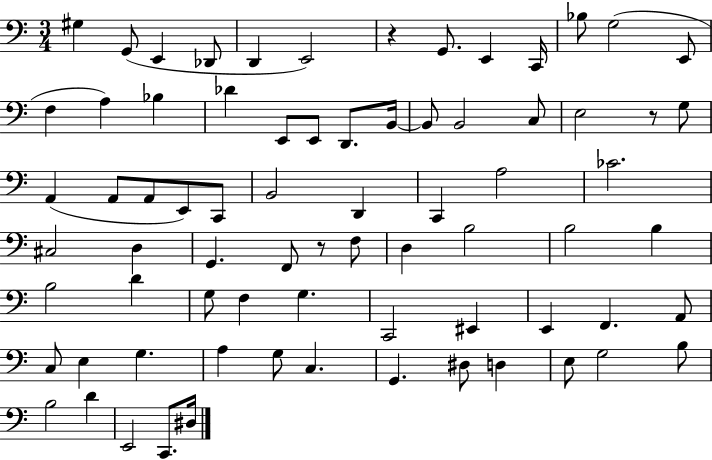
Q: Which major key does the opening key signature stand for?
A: C major